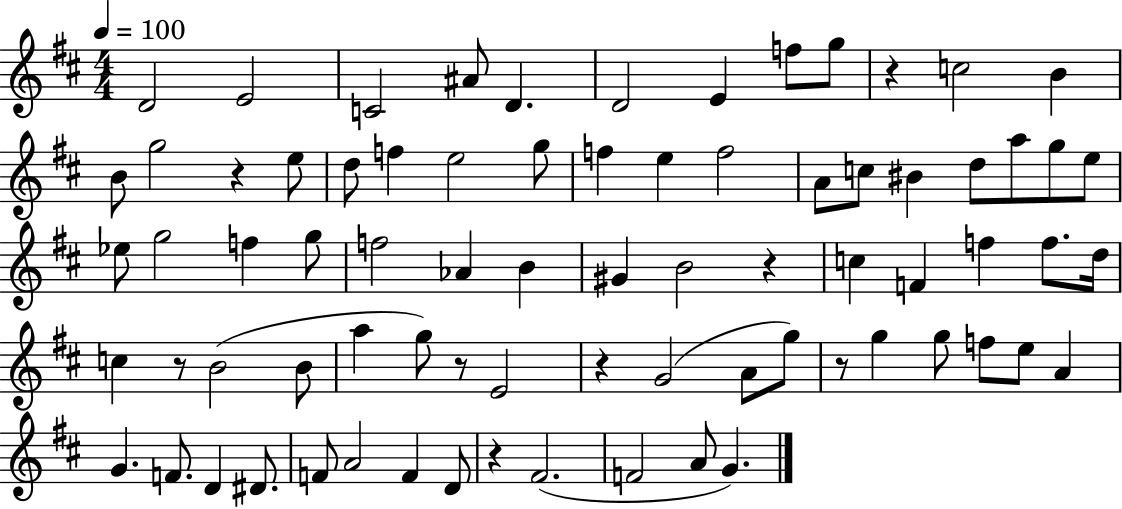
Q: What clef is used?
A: treble